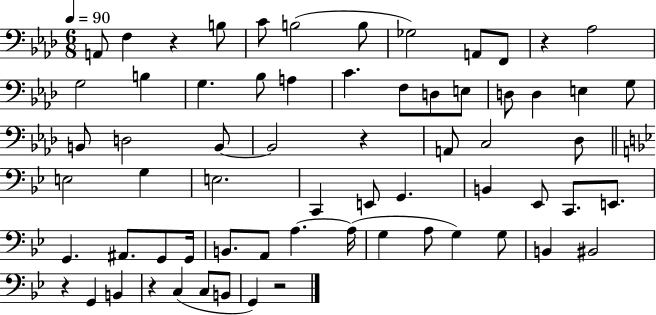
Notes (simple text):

A2/e F3/q R/q B3/e C4/e B3/h B3/e Gb3/h A2/e F2/e R/q Ab3/h G3/h B3/q G3/q. Bb3/e A3/q C4/q. F3/e D3/e E3/e D3/e D3/q E3/q G3/e B2/e D3/h B2/e B2/h R/q A2/e C3/h Db3/e E3/h G3/q E3/h. C2/q E2/e G2/q. B2/q Eb2/e C2/e. E2/e. G2/q. A#2/e. G2/e G2/s B2/e. A2/e A3/q. A3/s G3/q A3/e G3/q G3/e B2/q B#2/h R/q G2/q B2/q R/q C3/q C3/e B2/e G2/q R/h